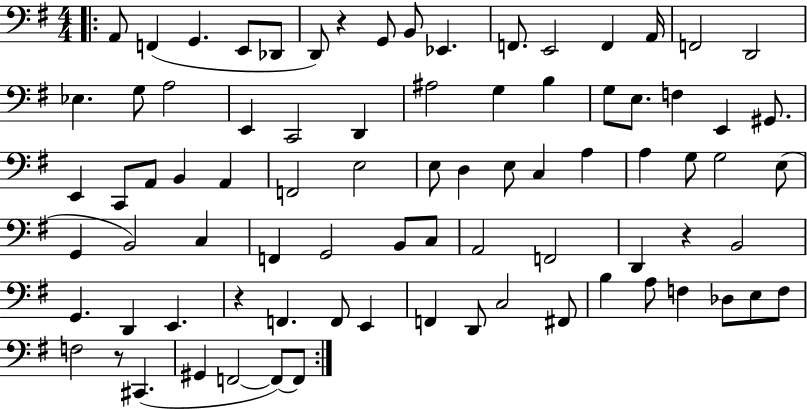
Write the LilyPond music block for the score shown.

{
  \clef bass
  \numericTimeSignature
  \time 4/4
  \key g \major
  \repeat volta 2 { \bar ".|:" a,8 f,4( g,4. e,8 des,8 | d,8) r4 g,8 b,8 ees,4. | f,8. e,2 f,4 a,16 | f,2 d,2 | \break ees4. g8 a2 | e,4 c,2 d,4 | ais2 g4 b4 | g8 e8. f4 e,4 gis,8. | \break e,4 c,8 a,8 b,4 a,4 | f,2 e2 | e8 d4 e8 c4 a4 | a4 g8 g2 e8( | \break g,4 b,2) c4 | f,4 g,2 b,8 c8 | a,2 f,2 | d,4 r4 b,2 | \break g,4. d,4 e,4. | r4 f,4. f,8 e,4 | f,4 d,8 c2 fis,8 | b4 a8 f4 des8 e8 f8 | \break f2 r8 cis,4.( | gis,4 f,2~ f,8~) f,8 | }
}